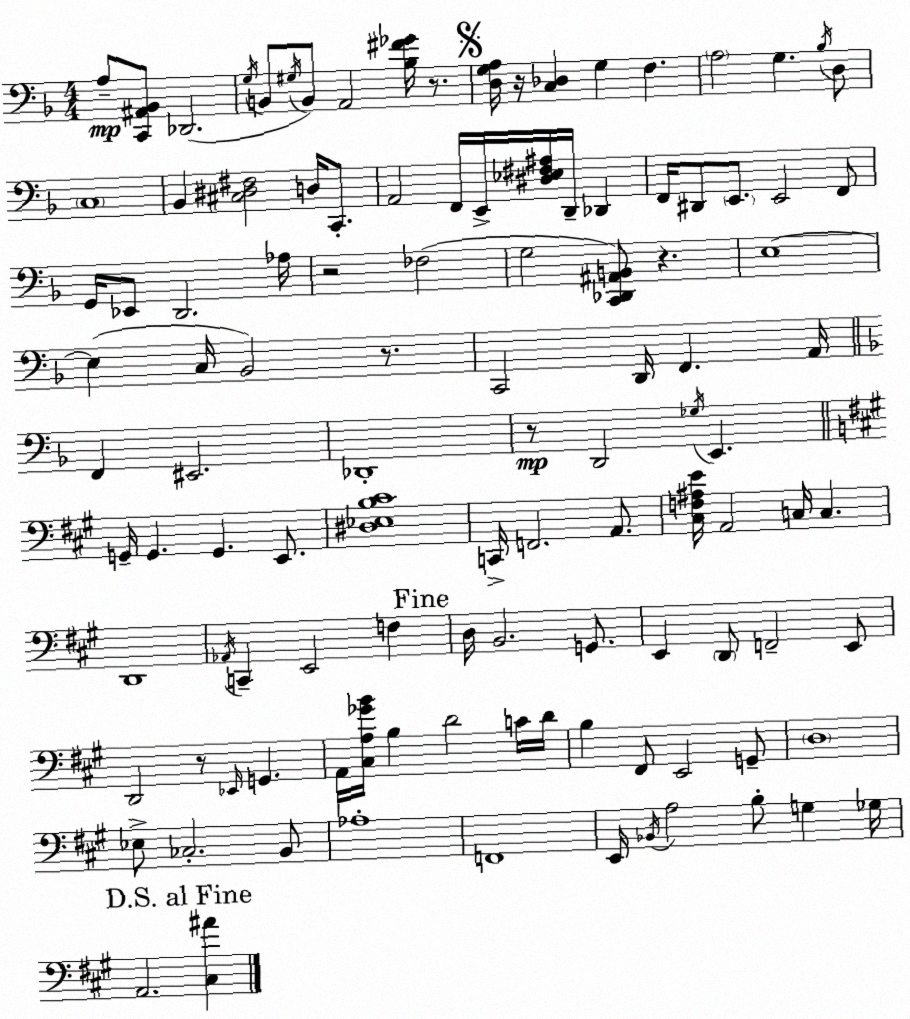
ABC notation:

X:1
T:
M:4/4
L:1/8
K:F clef=bass
!mp!!tenuto!A, [C,,^A,,B,,] (_D,,6 | {/G,/2} =B,, {/^G,/2} =B,,) A,,4 [_B,^F_G]/2 z3/2 !segno!| [D,G,A,]/2 z/2 [C,_D,]2 G,2 F,3 | A,4 G,3 {/B,/2} D, |
C,8 | B,,2 [^C,^D,^F,]4 =D,/2 .=C,,3/2 | A,,4 F,,/2 !accent!E,,/2 [^D,_E,^F,^A,]/2 !tenuto!=D,,/2 _D,,2 | F,,/2 ^D,, E,,3/2 E,,4 F,, |
G,,/2 _E,, D,,6 _A,/2 | z4 (_F,4 | G,4 [C,,_D,,^A,,=B,,]) z3 | E,8- |
(E,2 C,/2 B,,4) z3/2 | C,,4 D,,/2 F,,3 A,,/2 ||
K:Dm clef=bass
F,,2 ^E,,6 | ._D,,8 | !mp!z D,,4 {/_G,/2} E,,3 ||
K:A clef=bass
!tenuto!=G,,/2 =G,,3 =G,,3 E,,3/2 | [^D,_E,B,C]8 | !accent!=C,,/2 =F,,6 A,,3/2 | [C,=F,^A,E]/2 =A,,4 =C,/2 =C,3 |
D,,8 | {/_A,,/2} !tenuto!=C,,2 E,,4 =F,2 "^Fine"| D,/2 B,,6 =G,,3/2 | E,,2 D,, !tenuto!=F,,4 E,, |
D,,4 z {_E,,/2} =G,,3 | A,,/2 [C,A,_GB]/2 B,2 D4 =C/2 D/2 | B,2 F,, E,,4 !tenuto!=G,, | D,8 |
!accent!_E, ._C,6 B,, | ._A,8 | =F,,8 | E,,/2 {/_B,,/2} A,4 .=B, =G,2 _G,/2 |
A,,6 [C,^A]2 "^D.S. al Fine"|]